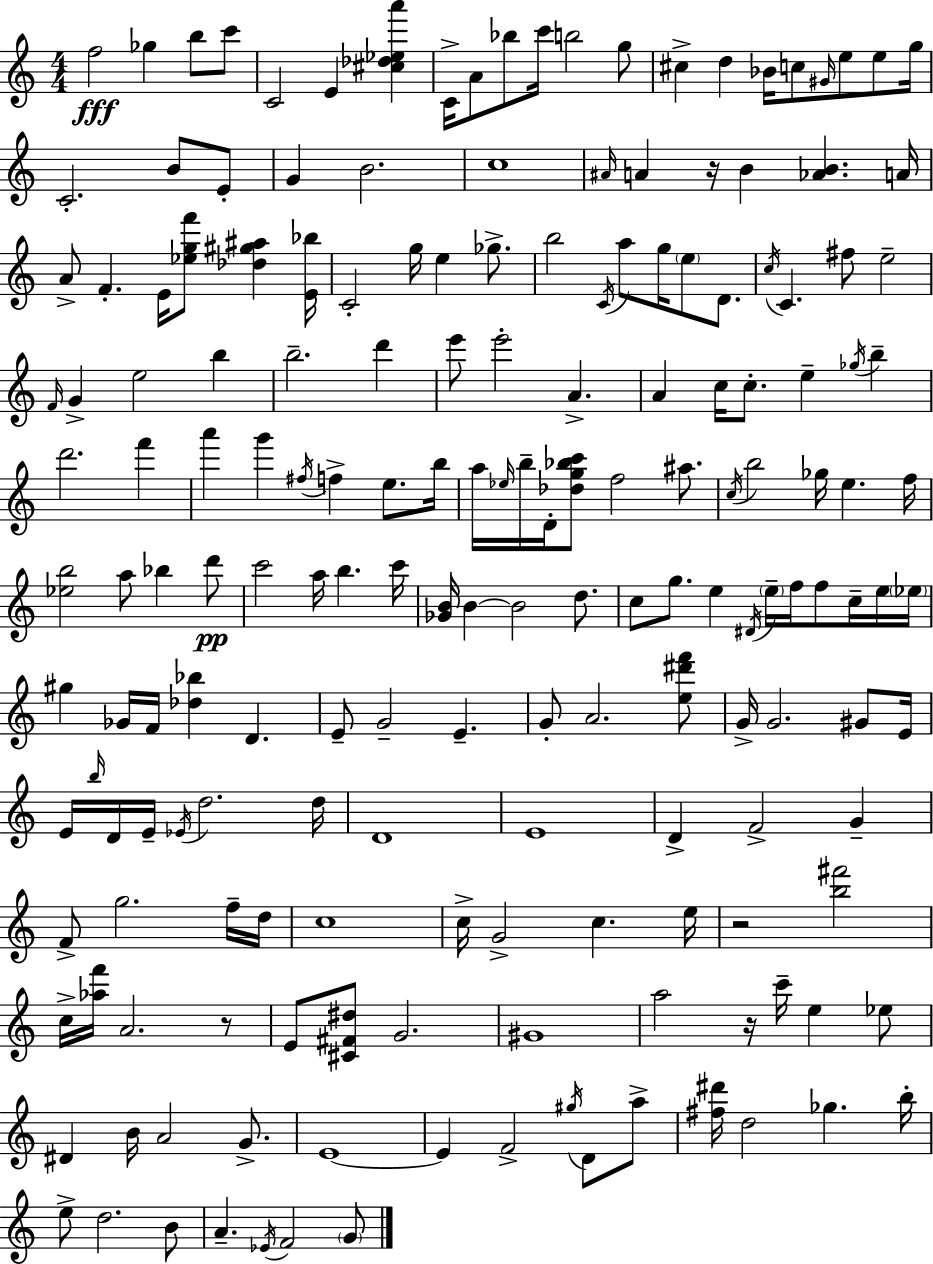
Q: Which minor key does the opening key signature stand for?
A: A minor